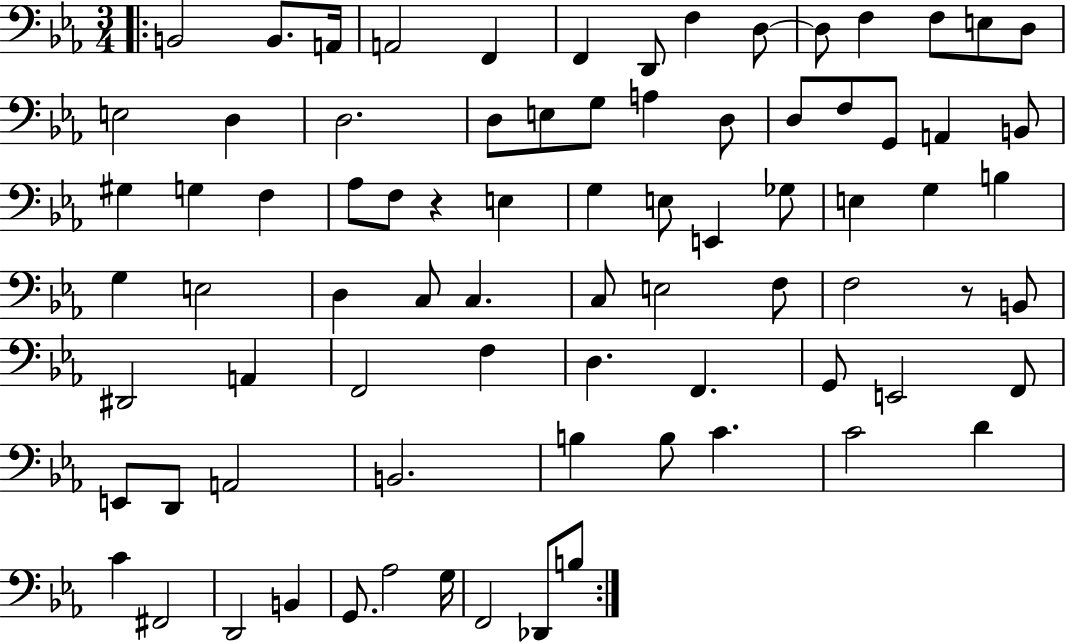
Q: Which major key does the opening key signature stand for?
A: Eb major